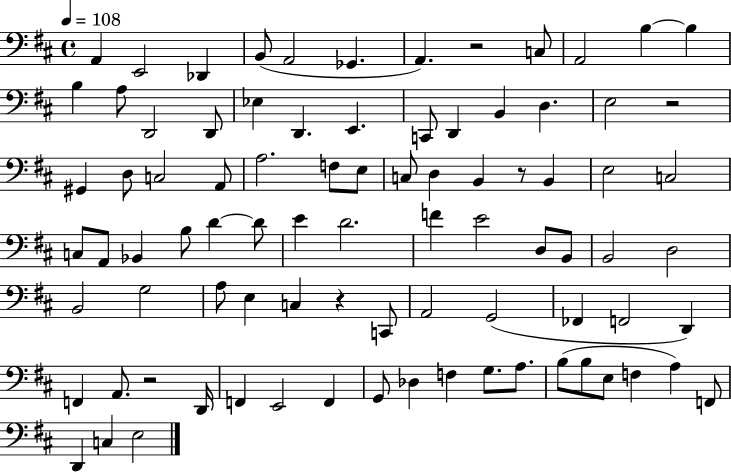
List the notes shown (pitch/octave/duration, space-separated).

A2/q E2/h Db2/q B2/e A2/h Gb2/q. A2/q. R/h C3/e A2/h B3/q B3/q B3/q A3/e D2/h D2/e Eb3/q D2/q. E2/q. C2/e D2/q B2/q D3/q. E3/h R/h G#2/q D3/e C3/h A2/e A3/h. F3/e E3/e C3/e D3/q B2/q R/e B2/q E3/h C3/h C3/e A2/e Bb2/q B3/e D4/q D4/e E4/q D4/h. F4/q E4/h D3/e B2/e B2/h D3/h B2/h G3/h A3/e E3/q C3/q R/q C2/e A2/h G2/h Fb2/q F2/h D2/q F2/q A2/e. R/h D2/s F2/q E2/h F2/q G2/e Db3/q F3/q G3/e. A3/e. B3/e B3/e E3/e F3/q A3/q F2/e D2/q C3/q E3/h